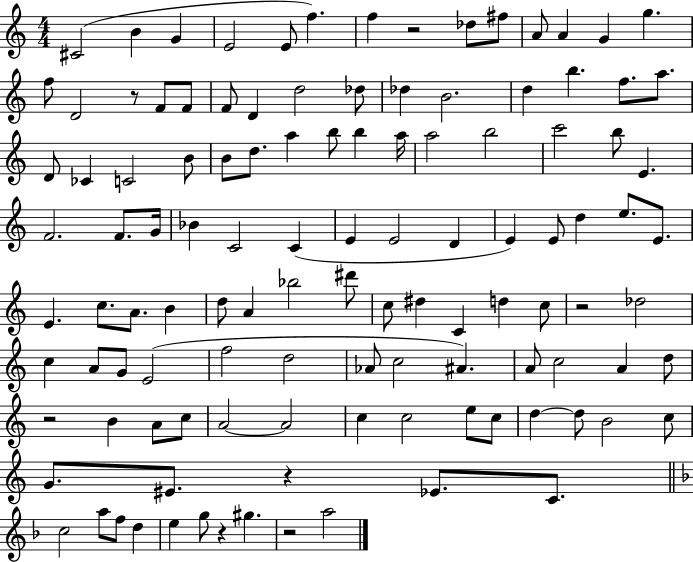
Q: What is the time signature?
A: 4/4